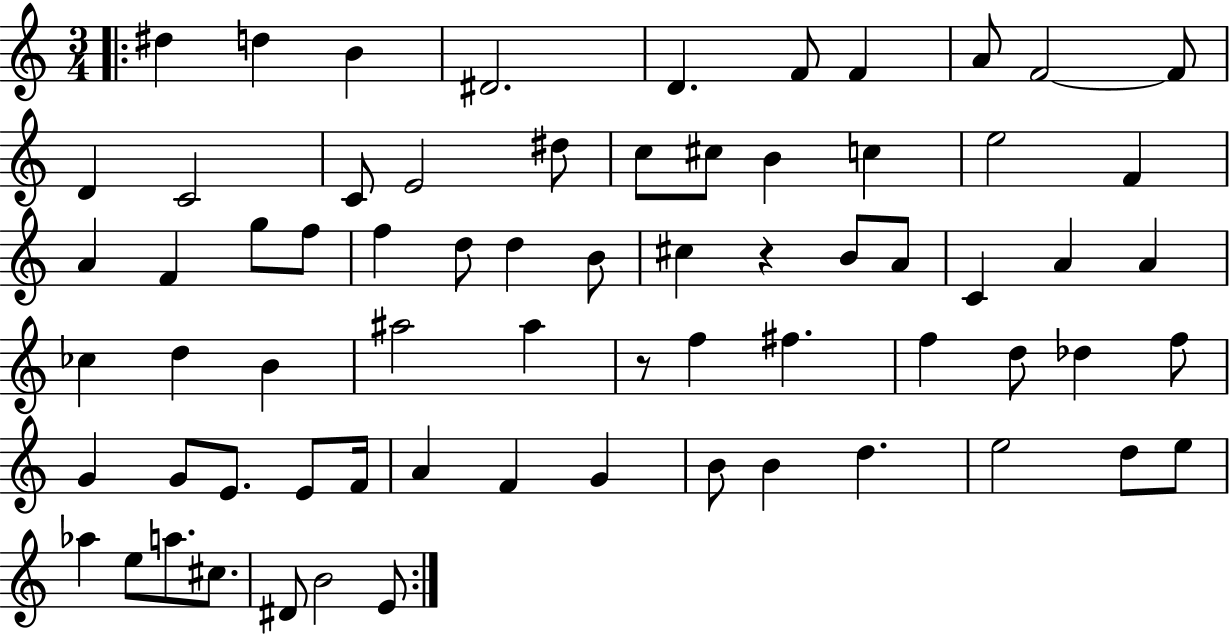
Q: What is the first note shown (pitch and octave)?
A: D#5